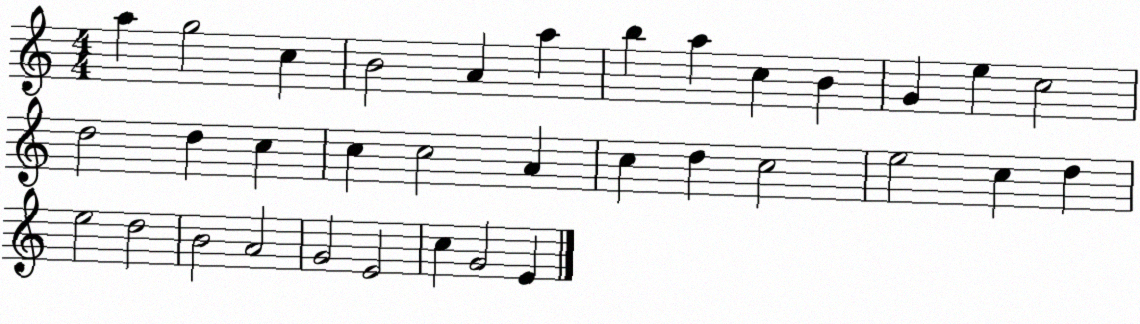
X:1
T:
M:4/4
L:1/8
K:C
a2 g4 c2 | B4 A2 a2 | b2 a2 c2 B2 | G2 e2 c4 |
d4 d2 c2 | c2 c4 A2 | c2 d2 c4 | e4 c2 d2 |
e4 d4 | B4 A4 | G4 E4 | c2 G4 E2 |]